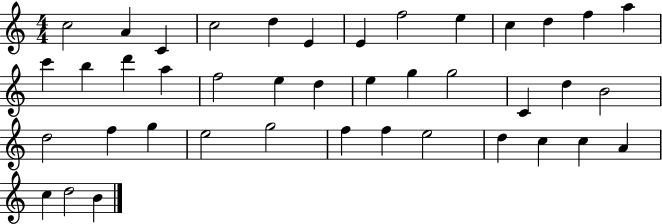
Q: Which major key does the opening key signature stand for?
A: C major